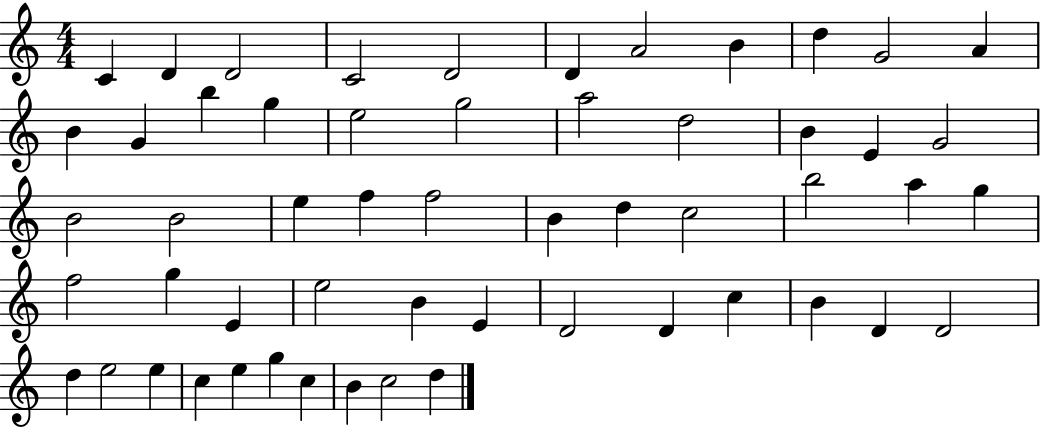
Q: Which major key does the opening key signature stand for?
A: C major